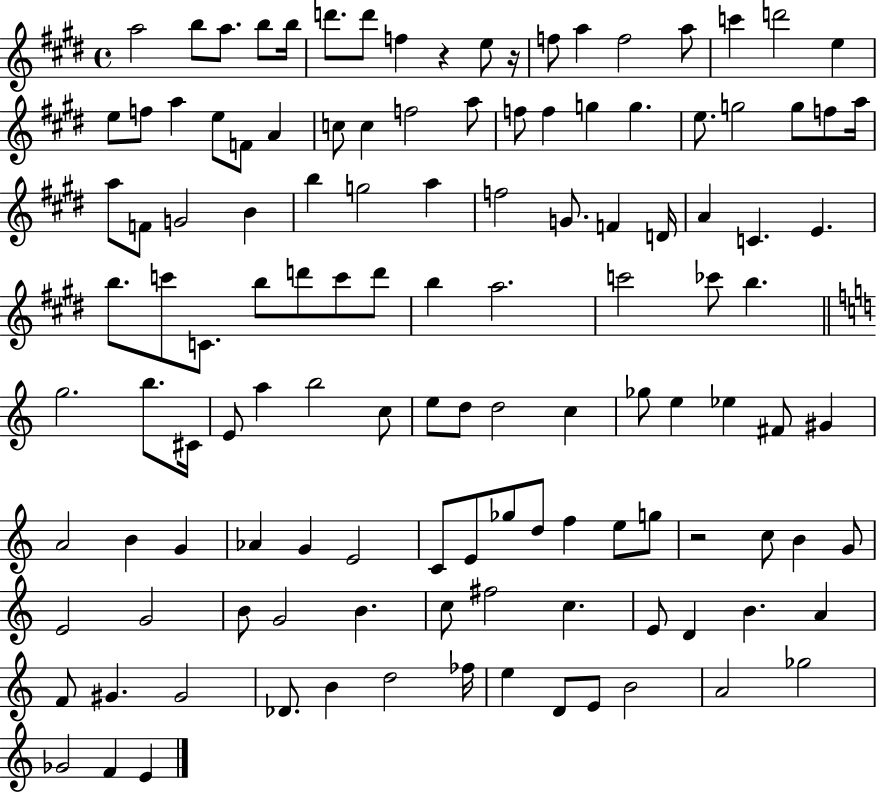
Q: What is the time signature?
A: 4/4